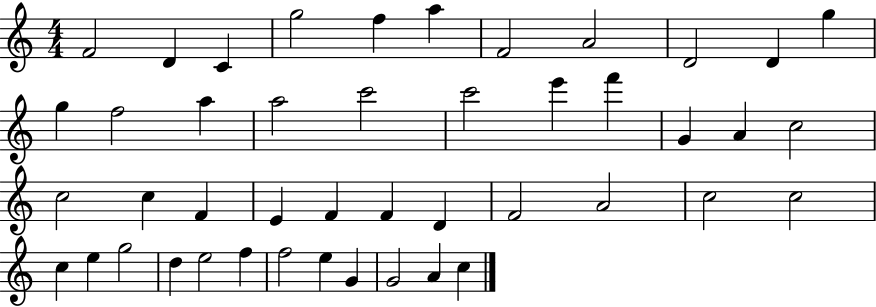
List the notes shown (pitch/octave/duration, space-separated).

F4/h D4/q C4/q G5/h F5/q A5/q F4/h A4/h D4/h D4/q G5/q G5/q F5/h A5/q A5/h C6/h C6/h E6/q F6/q G4/q A4/q C5/h C5/h C5/q F4/q E4/q F4/q F4/q D4/q F4/h A4/h C5/h C5/h C5/q E5/q G5/h D5/q E5/h F5/q F5/h E5/q G4/q G4/h A4/q C5/q